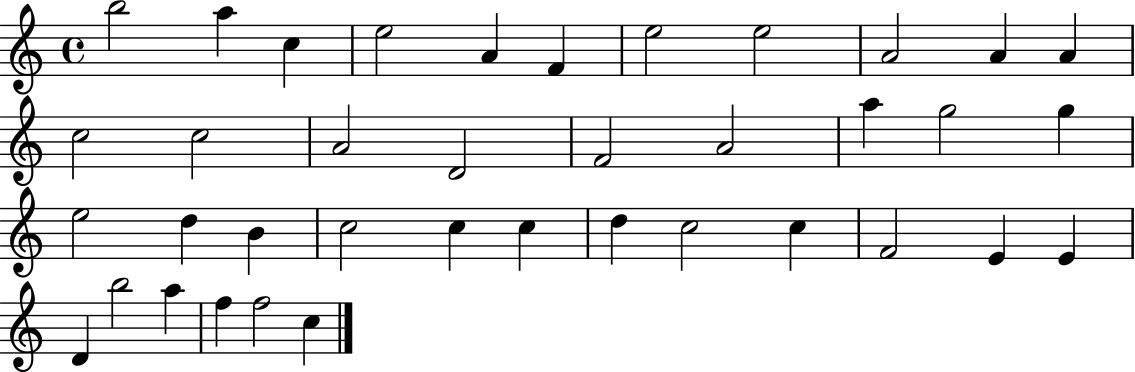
{
  \clef treble
  \time 4/4
  \defaultTimeSignature
  \key c \major
  b''2 a''4 c''4 | e''2 a'4 f'4 | e''2 e''2 | a'2 a'4 a'4 | \break c''2 c''2 | a'2 d'2 | f'2 a'2 | a''4 g''2 g''4 | \break e''2 d''4 b'4 | c''2 c''4 c''4 | d''4 c''2 c''4 | f'2 e'4 e'4 | \break d'4 b''2 a''4 | f''4 f''2 c''4 | \bar "|."
}